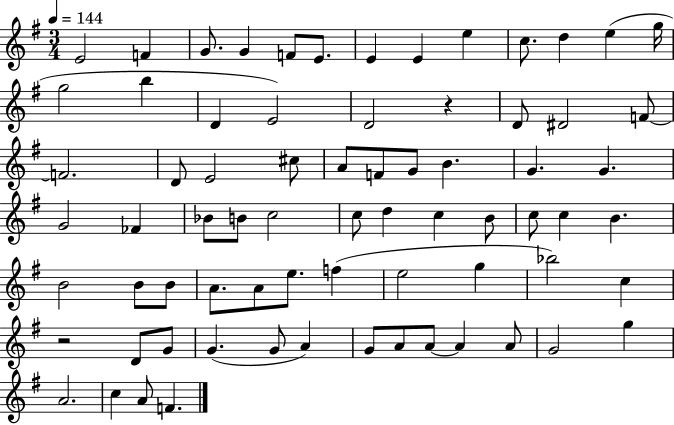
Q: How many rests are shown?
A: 2